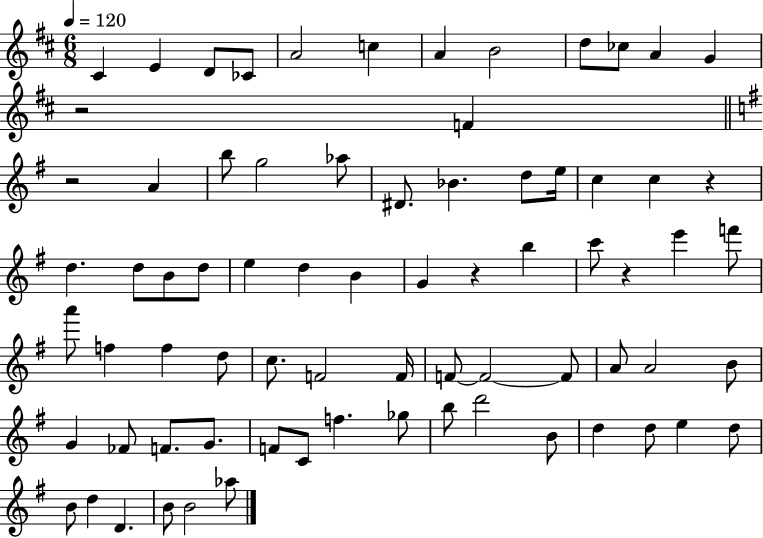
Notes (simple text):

C#4/q E4/q D4/e Cb4/e A4/h C5/q A4/q B4/h D5/e Cb5/e A4/q G4/q R/h F4/q R/h A4/q B5/e G5/h Ab5/e D#4/e. Bb4/q. D5/e E5/s C5/q C5/q R/q D5/q. D5/e B4/e D5/e E5/q D5/q B4/q G4/q R/q B5/q C6/e R/q E6/q F6/e A6/e F5/q F5/q D5/e C5/e. F4/h F4/s F4/e F4/h F4/e A4/e A4/h B4/e G4/q Fb4/e F4/e. G4/e. F4/e C4/e F5/q. Gb5/e B5/e D6/h B4/e D5/q D5/e E5/q D5/e B4/e D5/q D4/q. B4/e B4/h Ab5/e